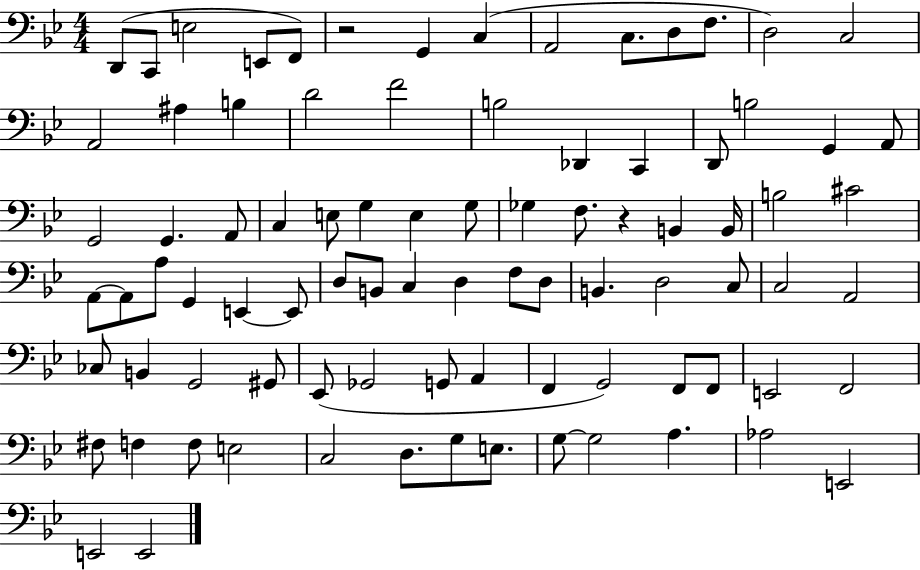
{
  \clef bass
  \numericTimeSignature
  \time 4/4
  \key bes \major
  d,8( c,8 e2 e,8 f,8) | r2 g,4 c4( | a,2 c8. d8 f8. | d2) c2 | \break a,2 ais4 b4 | d'2 f'2 | b2 des,4 c,4 | d,8 b2 g,4 a,8 | \break g,2 g,4. a,8 | c4 e8 g4 e4 g8 | ges4 f8. r4 b,4 b,16 | b2 cis'2 | \break a,8~ a,8 a8 g,4 e,4~ e,8 | d8 b,8 c4 d4 f8 d8 | b,4. d2 c8 | c2 a,2 | \break ces8 b,4 g,2 gis,8 | ees,8( ges,2 g,8 a,4 | f,4 g,2) f,8 f,8 | e,2 f,2 | \break fis8 f4 f8 e2 | c2 d8. g8 e8. | g8~ g2 a4. | aes2 e,2 | \break e,2 e,2 | \bar "|."
}